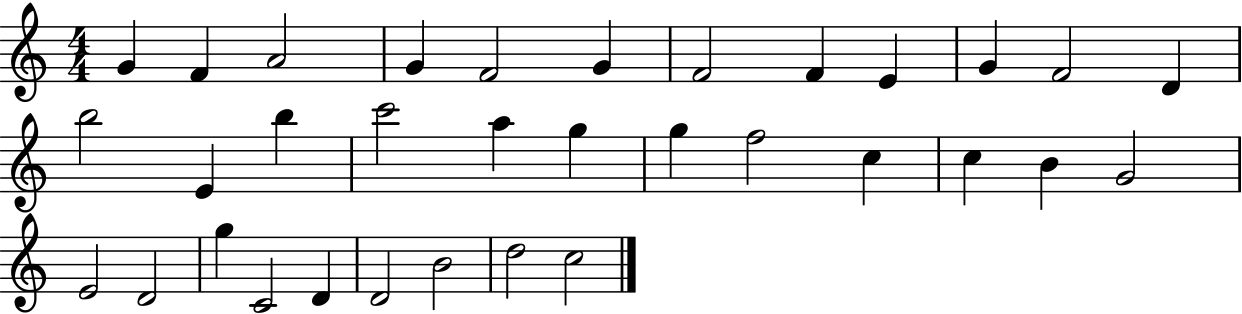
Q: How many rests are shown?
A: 0